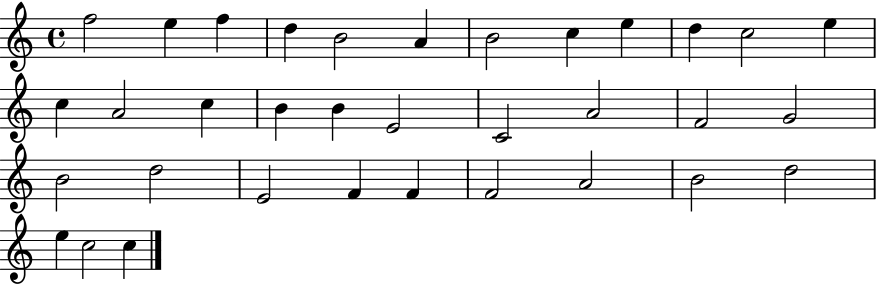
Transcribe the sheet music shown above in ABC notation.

X:1
T:
M:C
L:1/8
K:C
f4 e2 f2 | d2 B4 A2 | B4 c2 e2 | d2 c4 e2 |
c2 A4 c2 | B2 B2 E4 | C4 A4 | F4 G4 |
B4 d4 | E4 F2 F2 | F4 A4 | B4 d4 |
e2 c4 c2 |]